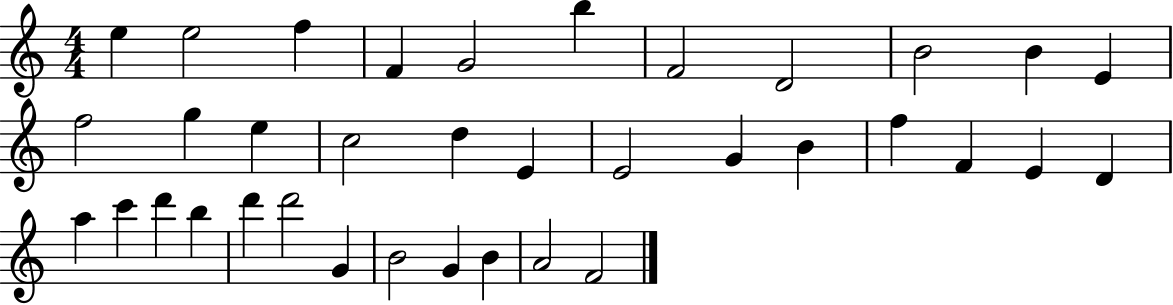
X:1
T:
M:4/4
L:1/8
K:C
e2 e4 f2 | F2 G4 b2 | F4 D4 | B4 B2 E2 |
f4 g2 e2 | c4 d2 E2 | E4 G2 B2 | f2 F2 E2 D2 |
a2 c'2 d'2 b2 | d'2 d'4 G2 | B4 G2 B2 | A4 F4 |]